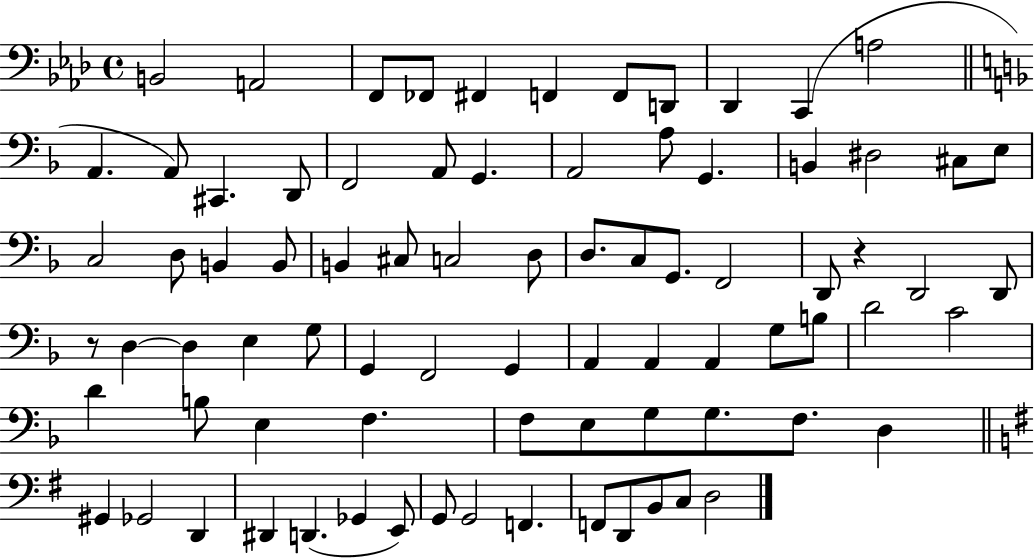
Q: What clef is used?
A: bass